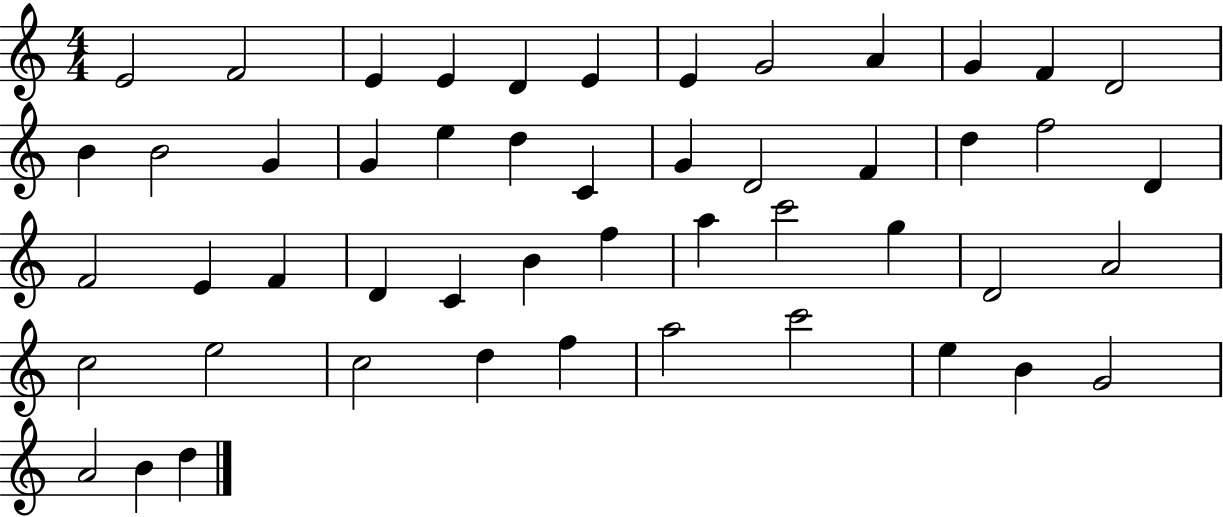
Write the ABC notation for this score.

X:1
T:
M:4/4
L:1/8
K:C
E4 F4 | E2 E2 D2 E2 | E2 G4 A2 | G2 F2 D4 |
B2 B4 G2 | G2 e2 d2 C2 | G2 D4 F2 | d2 f4 D2 |
F4 E2 F2 | D2 C2 B2 f2 | a2 c'4 g2 | D4 A4 |
c4 e4 | c4 d2 f2 | a4 c'4 | e2 B2 G4 |
A4 B2 d2 |]